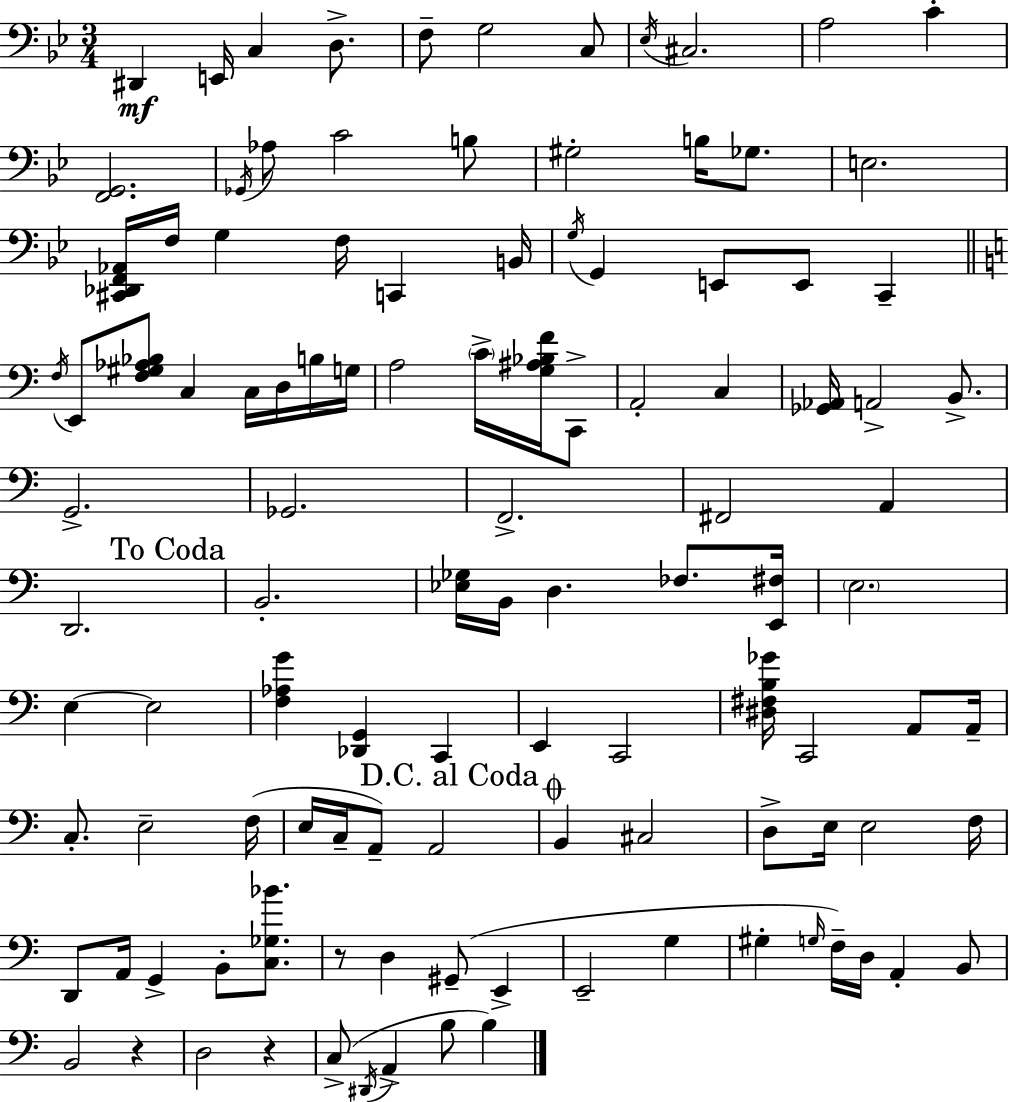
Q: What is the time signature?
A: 3/4